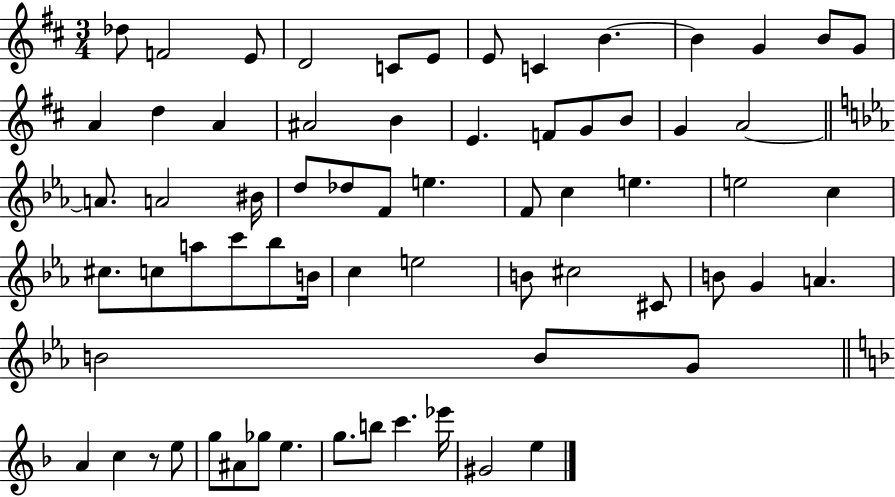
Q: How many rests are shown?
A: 1